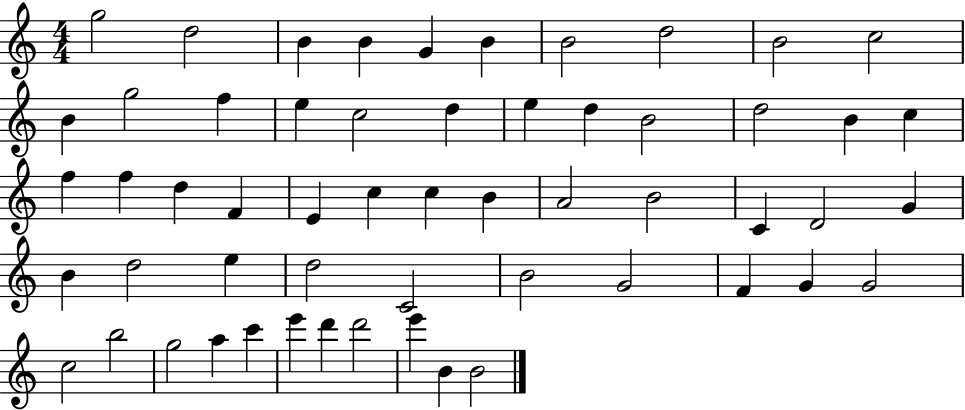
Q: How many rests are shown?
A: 0